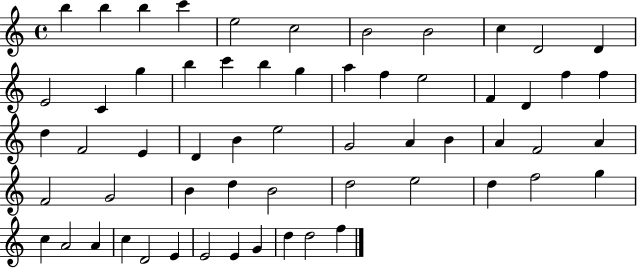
{
  \clef treble
  \time 4/4
  \defaultTimeSignature
  \key c \major
  b''4 b''4 b''4 c'''4 | e''2 c''2 | b'2 b'2 | c''4 d'2 d'4 | \break e'2 c'4 g''4 | b''4 c'''4 b''4 g''4 | a''4 f''4 e''2 | f'4 d'4 f''4 f''4 | \break d''4 f'2 e'4 | d'4 b'4 e''2 | g'2 a'4 b'4 | a'4 f'2 a'4 | \break f'2 g'2 | b'4 d''4 b'2 | d''2 e''2 | d''4 f''2 g''4 | \break c''4 a'2 a'4 | c''4 d'2 e'4 | e'2 e'4 g'4 | d''4 d''2 f''4 | \break \bar "|."
}